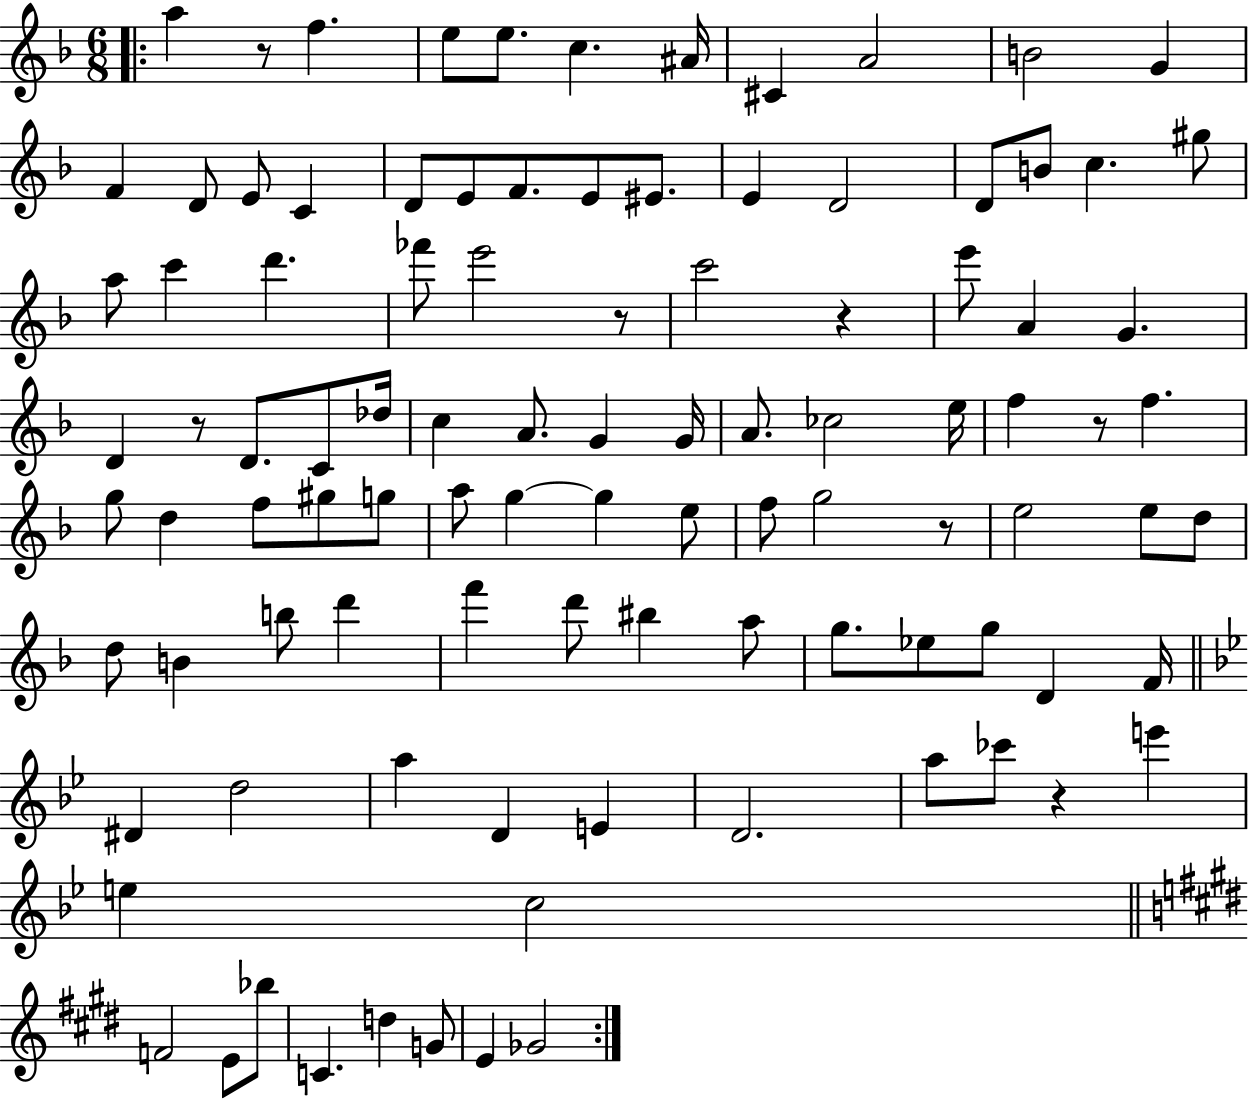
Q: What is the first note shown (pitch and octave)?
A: A5